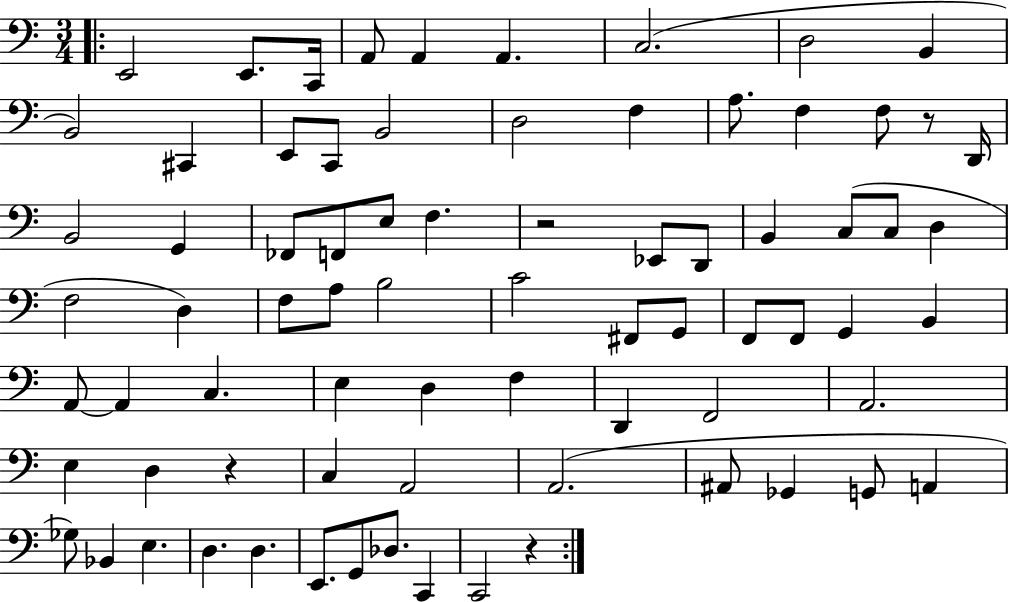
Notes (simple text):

E2/h E2/e. C2/s A2/e A2/q A2/q. C3/h. D3/h B2/q B2/h C#2/q E2/e C2/e B2/h D3/h F3/q A3/e. F3/q F3/e R/e D2/s B2/h G2/q Fb2/e F2/e E3/e F3/q. R/h Eb2/e D2/e B2/q C3/e C3/e D3/q F3/h D3/q F3/e A3/e B3/h C4/h F#2/e G2/e F2/e F2/e G2/q B2/q A2/e A2/q C3/q. E3/q D3/q F3/q D2/q F2/h A2/h. E3/q D3/q R/q C3/q A2/h A2/h. A#2/e Gb2/q G2/e A2/q Gb3/e Bb2/q E3/q. D3/q. D3/q. E2/e. G2/e Db3/e. C2/q C2/h R/q